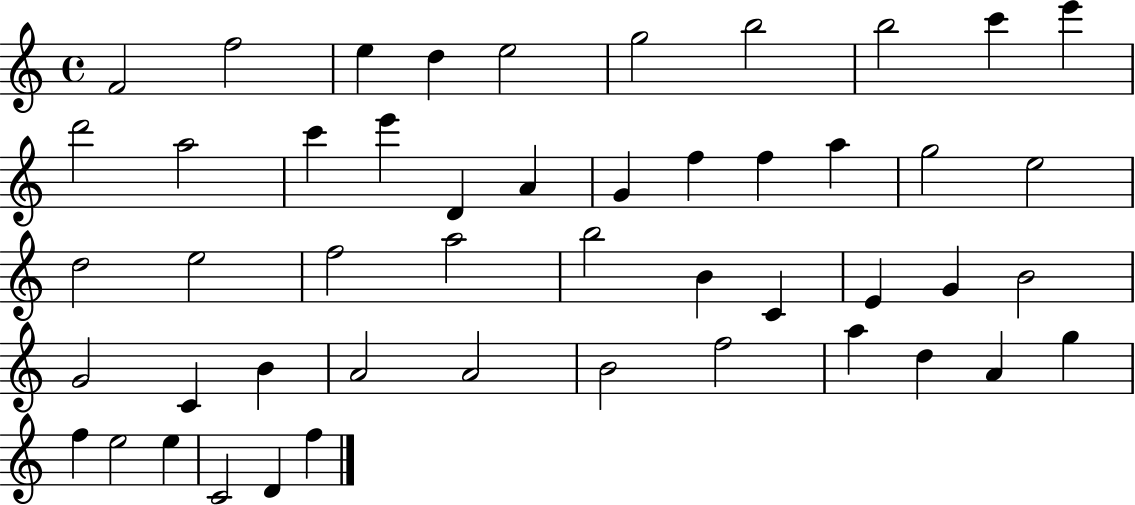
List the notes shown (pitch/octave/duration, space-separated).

F4/h F5/h E5/q D5/q E5/h G5/h B5/h B5/h C6/q E6/q D6/h A5/h C6/q E6/q D4/q A4/q G4/q F5/q F5/q A5/q G5/h E5/h D5/h E5/h F5/h A5/h B5/h B4/q C4/q E4/q G4/q B4/h G4/h C4/q B4/q A4/h A4/h B4/h F5/h A5/q D5/q A4/q G5/q F5/q E5/h E5/q C4/h D4/q F5/q